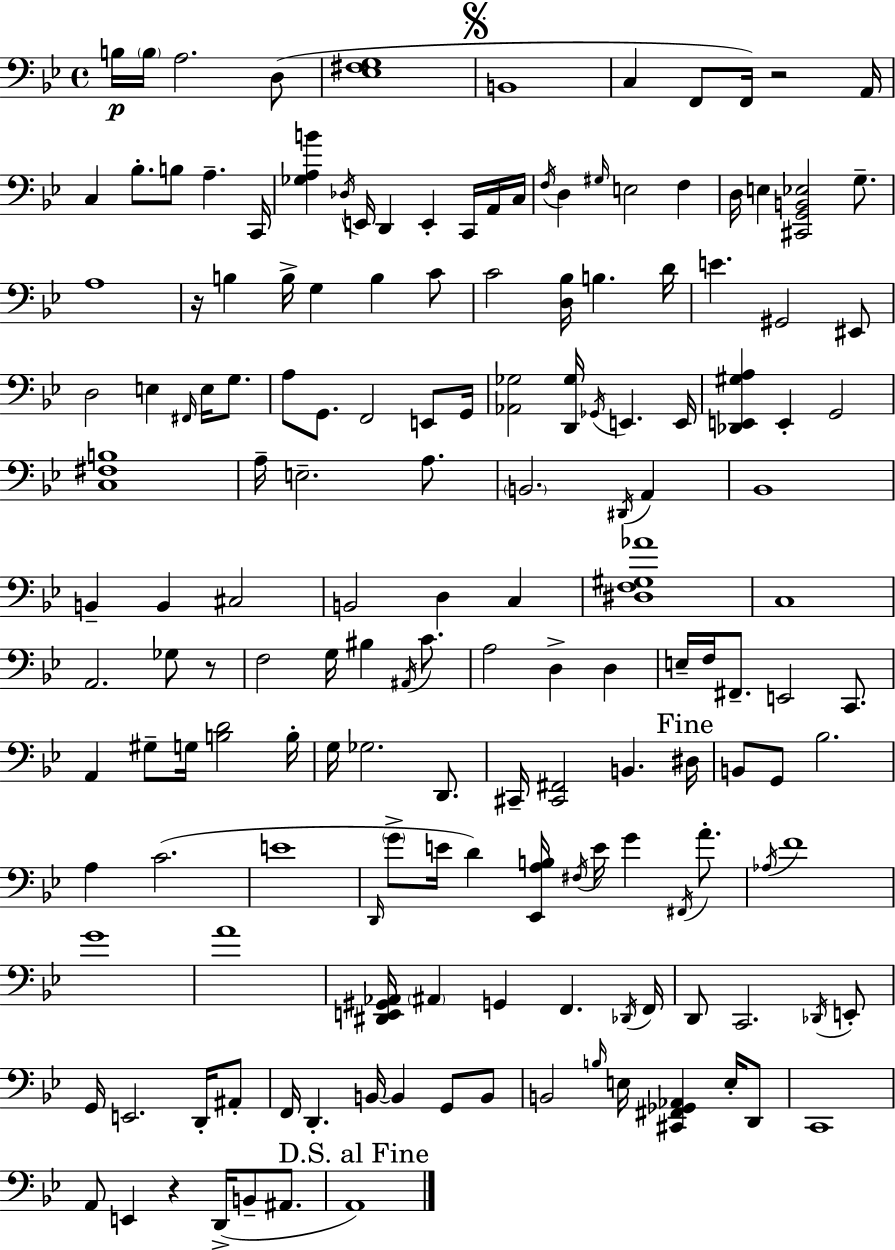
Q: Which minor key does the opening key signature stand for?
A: G minor